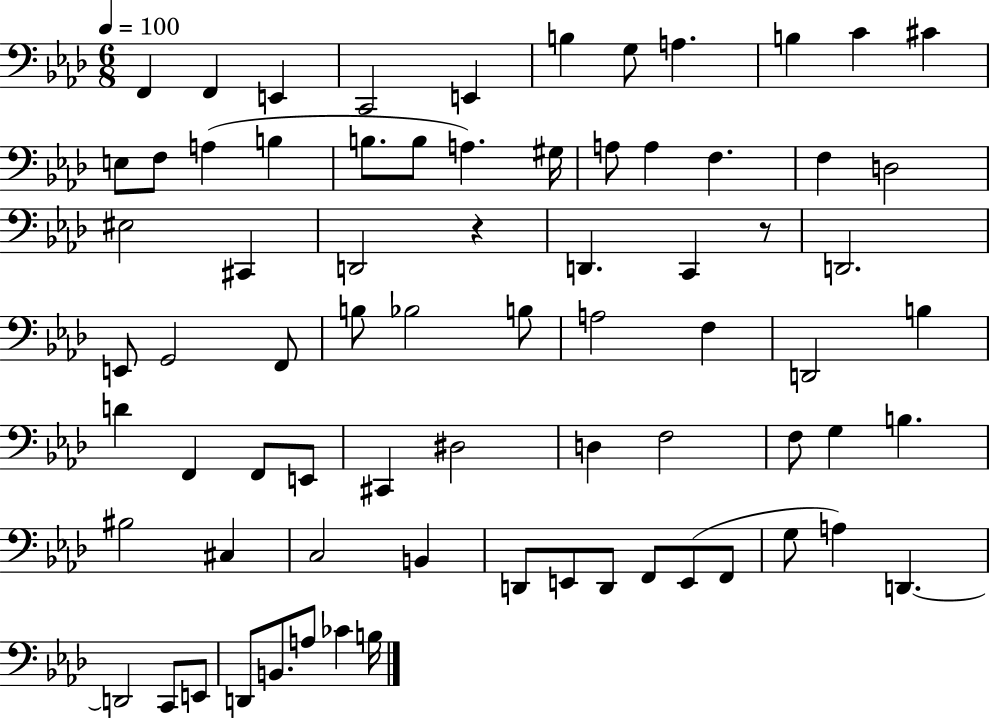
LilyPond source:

{
  \clef bass
  \numericTimeSignature
  \time 6/8
  \key aes \major
  \tempo 4 = 100
  f,4 f,4 e,4 | c,2 e,4 | b4 g8 a4. | b4 c'4 cis'4 | \break e8 f8 a4( b4 | b8. b8 a4.) gis16 | a8 a4 f4. | f4 d2 | \break eis2 cis,4 | d,2 r4 | d,4. c,4 r8 | d,2. | \break e,8 g,2 f,8 | b8 bes2 b8 | a2 f4 | d,2 b4 | \break d'4 f,4 f,8 e,8 | cis,4 dis2 | d4 f2 | f8 g4 b4. | \break bis2 cis4 | c2 b,4 | d,8 e,8 d,8 f,8 e,8( f,8 | g8 a4) d,4.~ | \break d,2 c,8 e,8 | d,8 b,8. a8 ces'4 b16 | \bar "|."
}